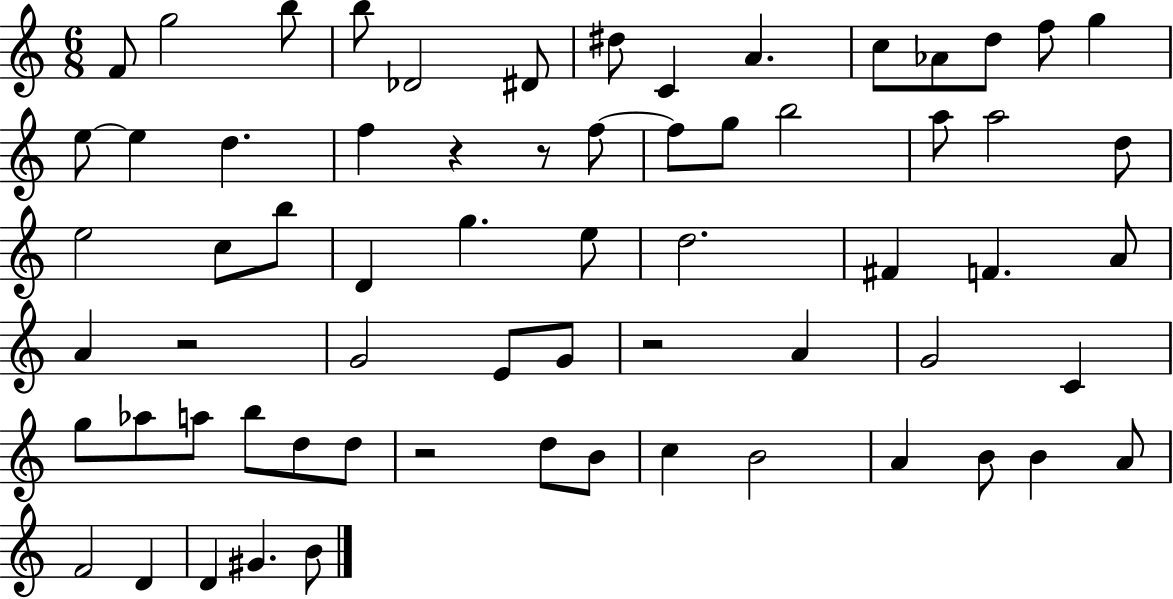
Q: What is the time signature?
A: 6/8